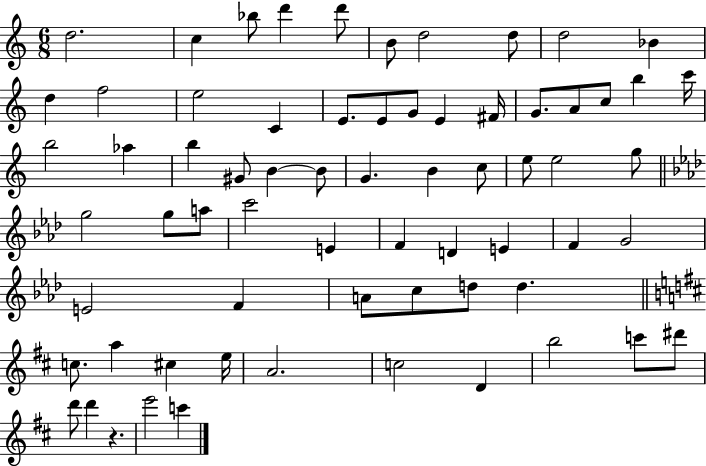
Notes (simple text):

D5/h. C5/q Bb5/e D6/q D6/e B4/e D5/h D5/e D5/h Bb4/q D5/q F5/h E5/h C4/q E4/e. E4/e G4/e E4/q F#4/s G4/e. A4/e C5/e B5/q C6/s B5/h Ab5/q B5/q G#4/e B4/q B4/e G4/q. B4/q C5/e E5/e E5/h G5/e G5/h G5/e A5/e C6/h E4/q F4/q D4/q E4/q F4/q G4/h E4/h F4/q A4/e C5/e D5/e D5/q. C5/e. A5/q C#5/q E5/s A4/h. C5/h D4/q B5/h C6/e D#6/e D6/e D6/q R/q. E6/h C6/q